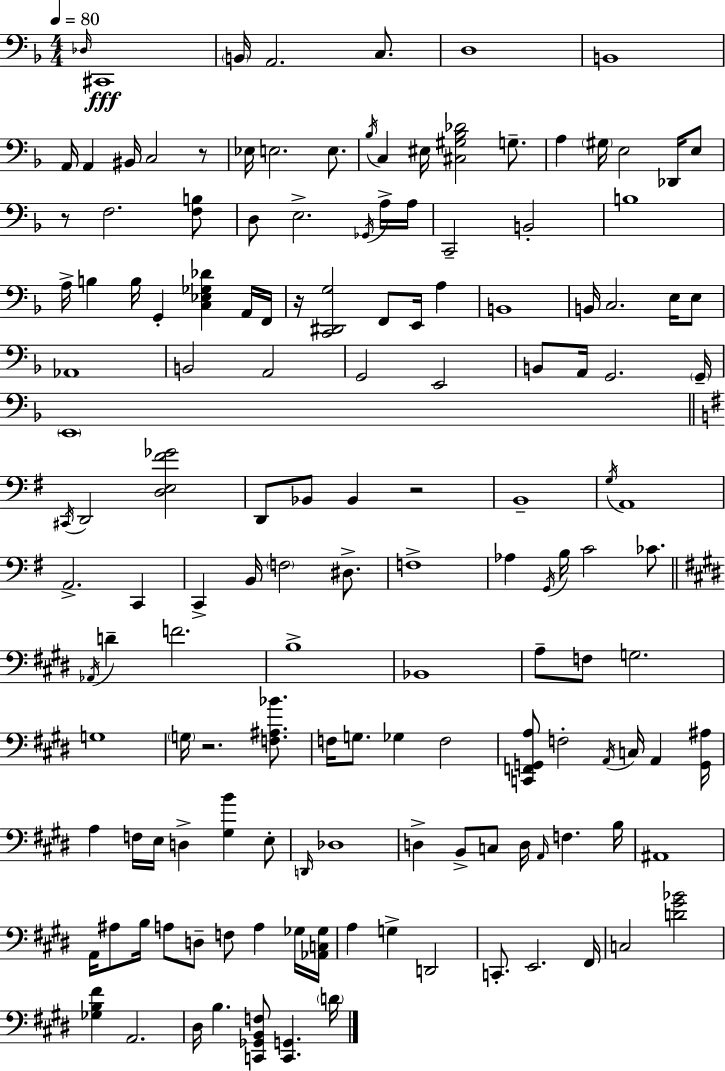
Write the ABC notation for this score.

X:1
T:
M:4/4
L:1/8
Q:1/4=80
K:Dm clef=bass
{_D,/2} !fff!^C,,8 | =B,,/2 A,,6 C,3/2 | D,8 | =B,,8 |
A,,/2 A,,2 ^B,,/2 C,4 z | _E,/2 =E,6 =E,3/2 | {/B,/2} C,2 ^E,/2 [^C,^G,B,_D]4 !tenuto!=G,3/2 | A,2 ^G,/2 E,4 _D,,/2 E, |
z F,6 [F,=B,] | D, !accent!E,6 {/_G,,/2} !accent!A,/2 A,/2 | !tenuto!C,,4 .=B,,4 | =B,8 |
!accent!A,/2 =B,2 =B,/2 .G,,2 [C,_E,_G,_D]2 A,,/2 F,,/2 | z/2 [C,,^D,,G,]4 F,, E,,/2 A,2 | =B,,8 | =B,,/2 C,6 E,/2 E, |
_A,,8 | =B,,4 A,,4 | G,,4 E,,4 | =B,, A,,/2 G,,6 !tenuto!G,,/2 |
E,,8 ||
K:Em clef=bass
{/^C,,/2} D,,4 [D,E,F_G]4 | D,, _B,, _B,,2 z4 | !tenuto!B,,8 | {/G,/2} A,,8 |
!accent!A,,6 C,,2 | !accent!C,,2 B,,/2 =F,4 !accent!^D,3/2 | !accent!=F,8 | _A,2 {/G,,/2} B,/2 C4 _C3/2 ||
K:E clef=bass
{/_A,,/2} !tenuto!=D2 =F6 | !accent!B,8 | _B,,8 | !tenuto!A, =F, =G,6 |
=G,8 | =G,/2 z6 [=F,^A,_B]3/2 | =F,/2 =G,3/2 _G,2 =F,4 | [=C,,=F,,=G,,A,] .=F,4 {/A,,/2} =C,/2 A,,2 [=G,,^A,]/2 |
A,2 =F,/2 E,/2 !accent!=D,2 [G,B]2 .E, | {=D,,/2} _D,8 | !accent!=D,2 !accent!B,, =C, =D,/2 {A,,/2} =F,3 B,/2 | ^A,,8 |
A,,/2 ^A, B,/2 =A, !tenuto!=D, =F, =A,2 _G,/2 [_A,,=C,_G,]/2 | A,2 !accent!=G,2 =D,,4 | .=C,,3/2 E,,6 F,,/2 | =C,4 [=DG_B]4 |
[_G,B,F]2 A,,6 | D,/2 B,3 [=C,,_G,,B,,=F,] [=C,,=G,,]3 =D/2 |]